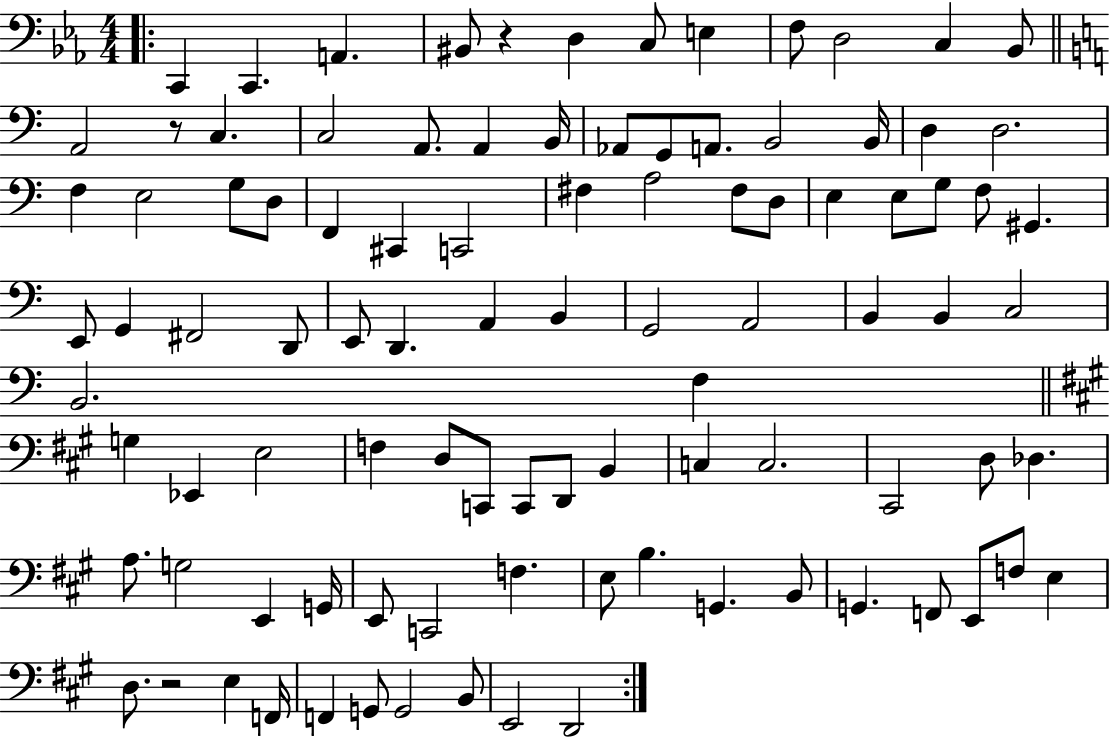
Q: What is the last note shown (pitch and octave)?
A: D2